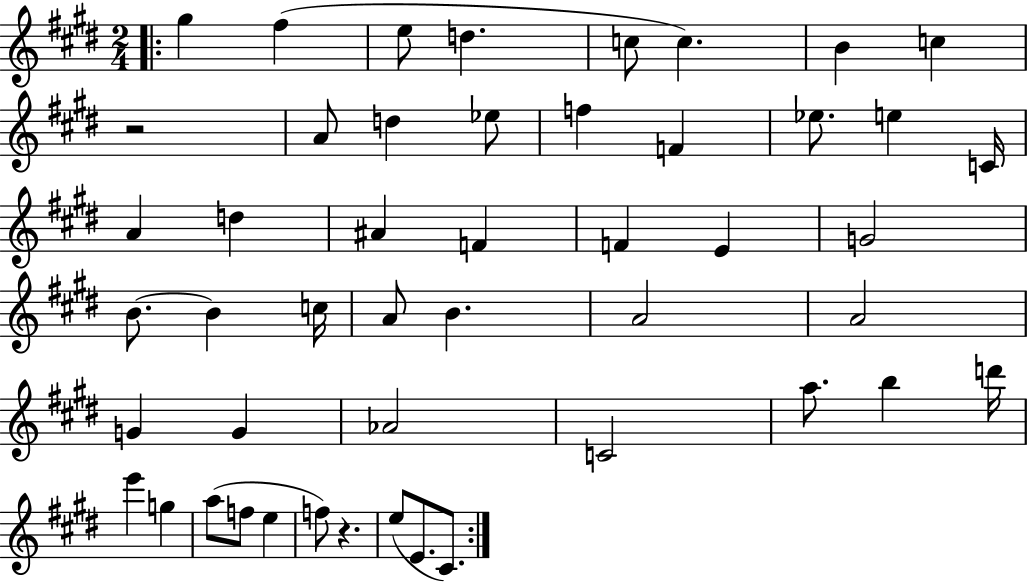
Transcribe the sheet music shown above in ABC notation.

X:1
T:
M:2/4
L:1/8
K:E
|: g2 (f2 | e =d3 | =c =c3) | B2 =c2 |
z4 | A =d2 _e | =f2 =F2 | _e3/2 =e2 =C/2 |
A2 =d2 | ^A2 =F2 | =F2 E2 | =G4 |
B3/2- B2 =c/2 | A B3 | A4 | A4 |
=G2 =G2 | _A4 | =C4 | a3/2 b2 =d'/2 |
e'2 =g2 | (a =f e2 | =f) z3 | (e E3/2 C3/2) :|